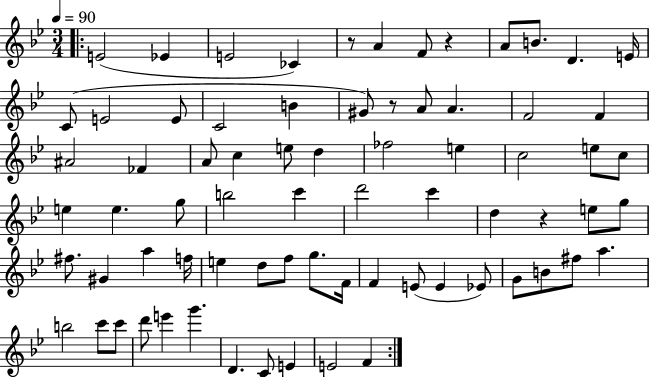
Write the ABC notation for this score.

X:1
T:
M:3/4
L:1/8
Q:1/4=90
K:Bb
|: (=E4 _E2 | =E4 _C2) | z A2 F z2 | A =B3/2 D3 =E/2 |
(C =E4 =E | C4 =B2 | ^G) z A A3 | F4 F2 |
^A4 _F2 | A c2 =e d2 | _f4 =e2 | c4 =e c |
=e2 =e3 g | =b4 c'2 | d'4 c'2 | d2 z2 =e g |
^f3/2 ^G2 a2 =f/2 | =e2 d f g3/2 F/2 | F2 (=E =E2 _E) | G =B ^f a3 |
=b4 c' c' | d' =e'2 g'3 | D3 C =E2 | =E4 F2 :|